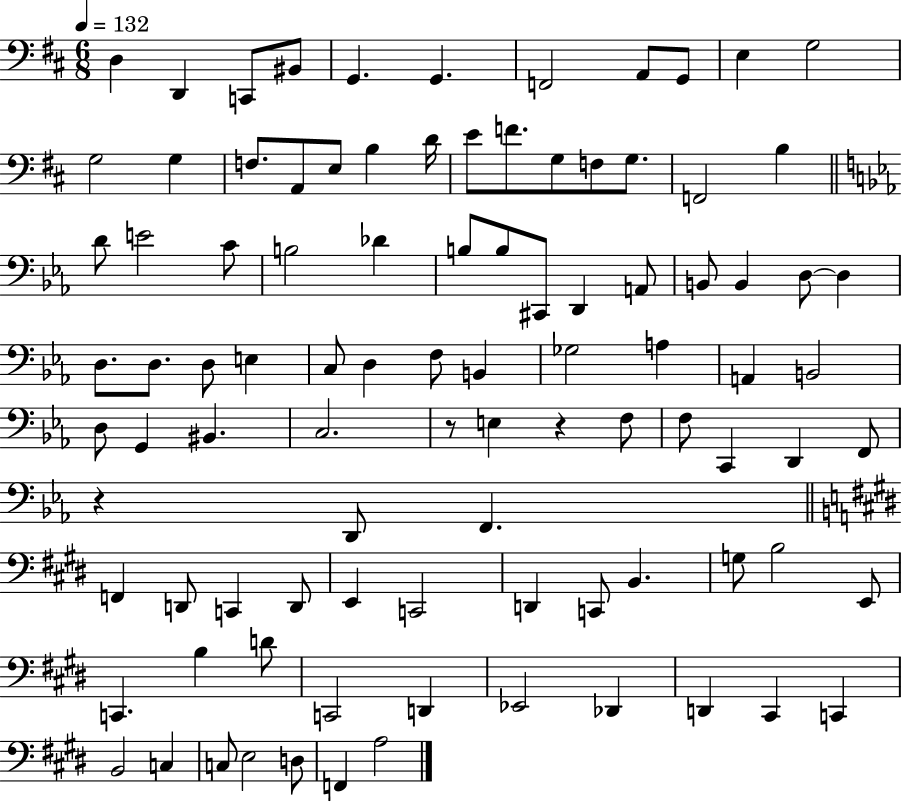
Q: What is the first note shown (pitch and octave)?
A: D3